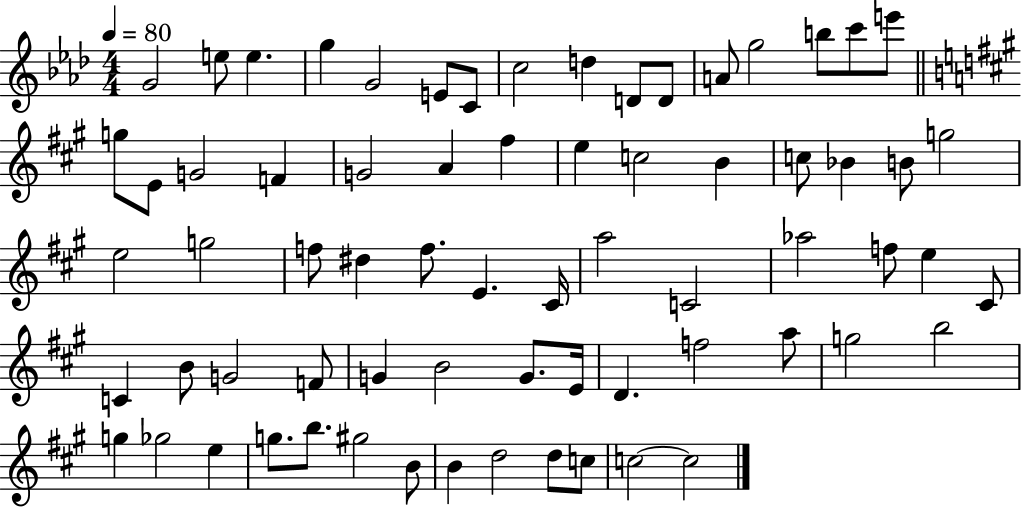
G4/h E5/e E5/q. G5/q G4/h E4/e C4/e C5/h D5/q D4/e D4/e A4/e G5/h B5/e C6/e E6/e G5/e E4/e G4/h F4/q G4/h A4/q F#5/q E5/q C5/h B4/q C5/e Bb4/q B4/e G5/h E5/h G5/h F5/e D#5/q F5/e. E4/q. C#4/s A5/h C4/h Ab5/h F5/e E5/q C#4/e C4/q B4/e G4/h F4/e G4/q B4/h G4/e. E4/s D4/q. F5/h A5/e G5/h B5/h G5/q Gb5/h E5/q G5/e. B5/e. G#5/h B4/e B4/q D5/h D5/e C5/e C5/h C5/h